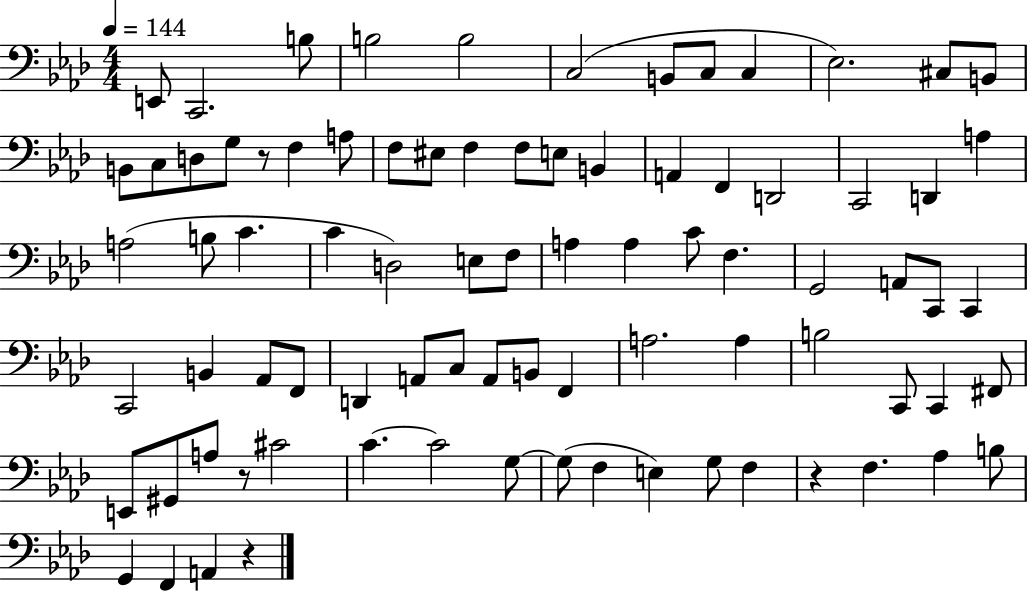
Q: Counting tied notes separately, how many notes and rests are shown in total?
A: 83